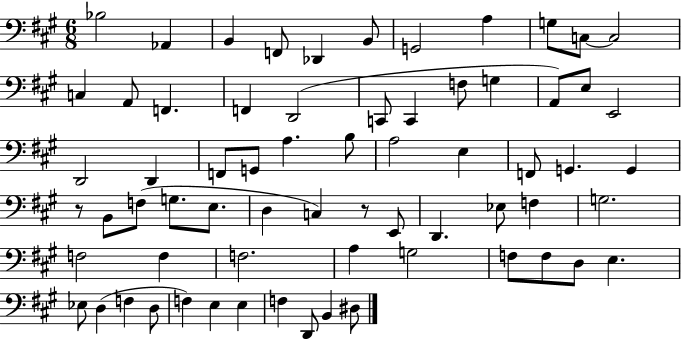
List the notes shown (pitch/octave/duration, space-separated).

Bb3/h Ab2/q B2/q F2/e Db2/q B2/e G2/h A3/q G3/e C3/e C3/h C3/q A2/e F2/q. F2/q D2/h C2/e C2/q F3/e G3/q A2/e E3/e E2/h D2/h D2/q F2/e G2/e A3/q. B3/e A3/h E3/q F2/e G2/q. G2/q R/e B2/e F3/e G3/e. E3/e. D3/q C3/q R/e E2/e D2/q. Eb3/e F3/q G3/h. F3/h F3/q F3/h. A3/q G3/h F3/e F3/e D3/e E3/q. Eb3/e D3/q F3/q D3/e F3/q E3/q E3/q F3/q D2/e B2/q D#3/e